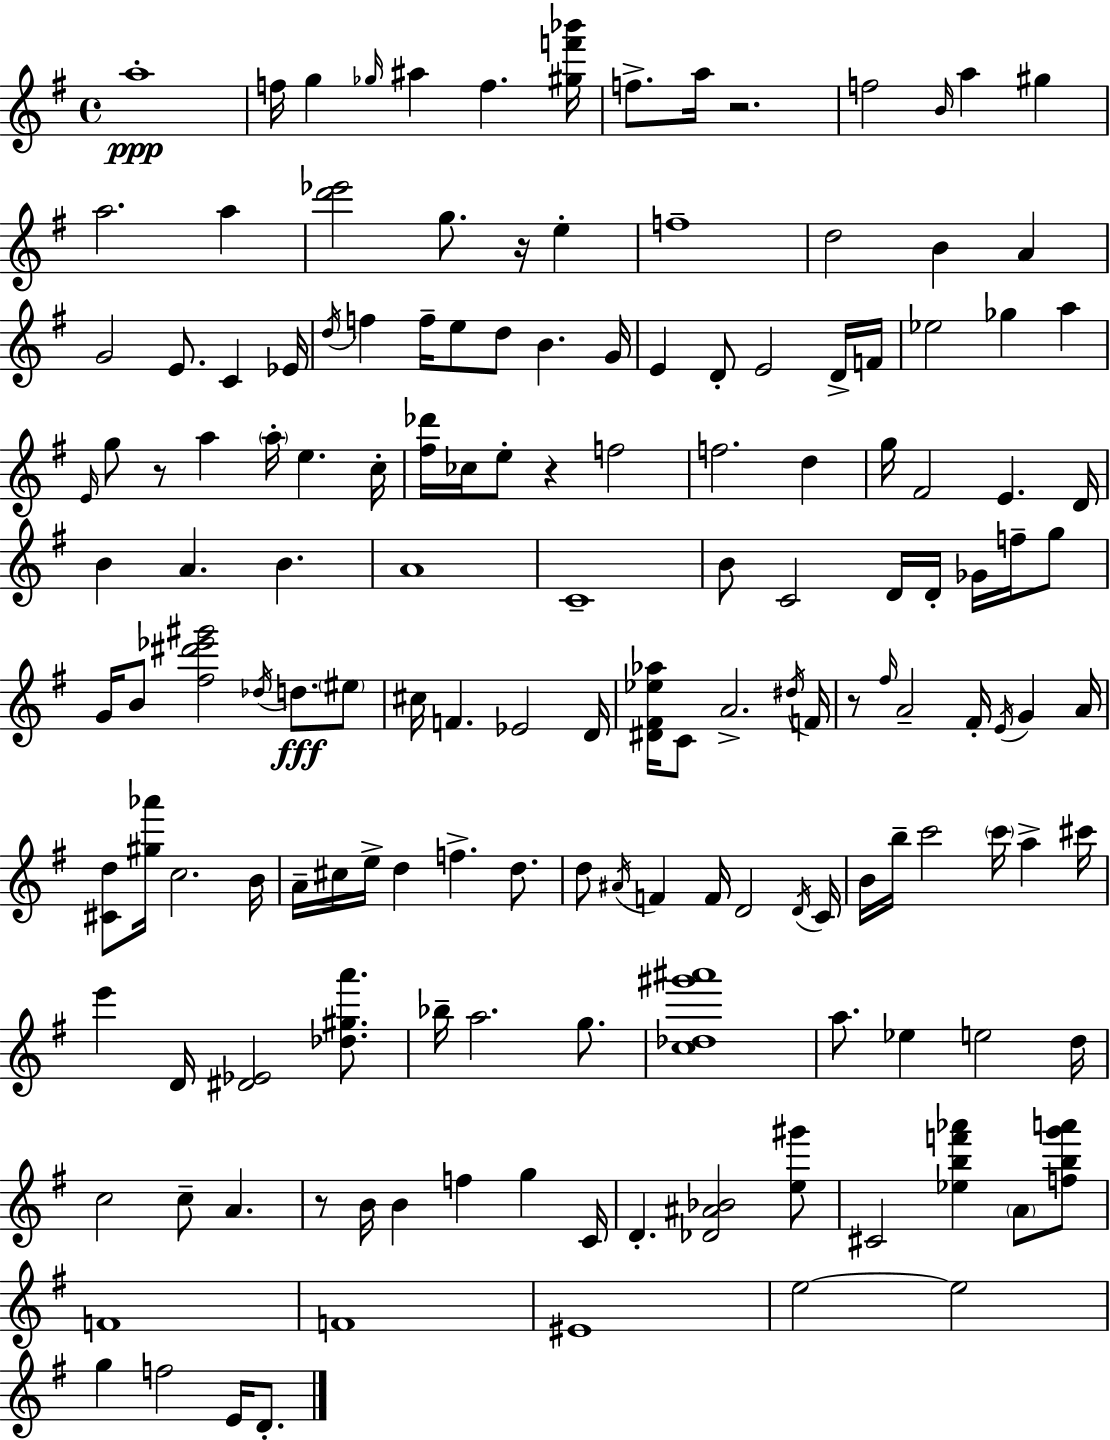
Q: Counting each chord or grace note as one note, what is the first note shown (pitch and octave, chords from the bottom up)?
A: A5